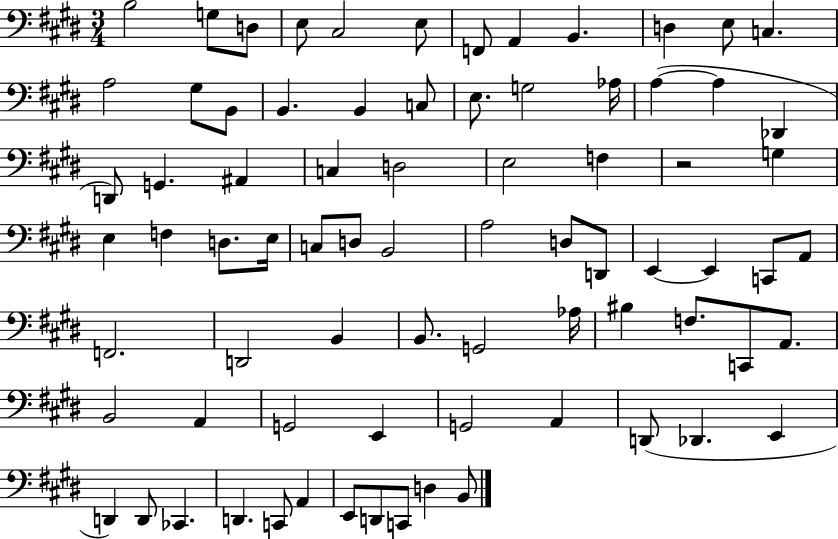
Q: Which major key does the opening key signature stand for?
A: E major